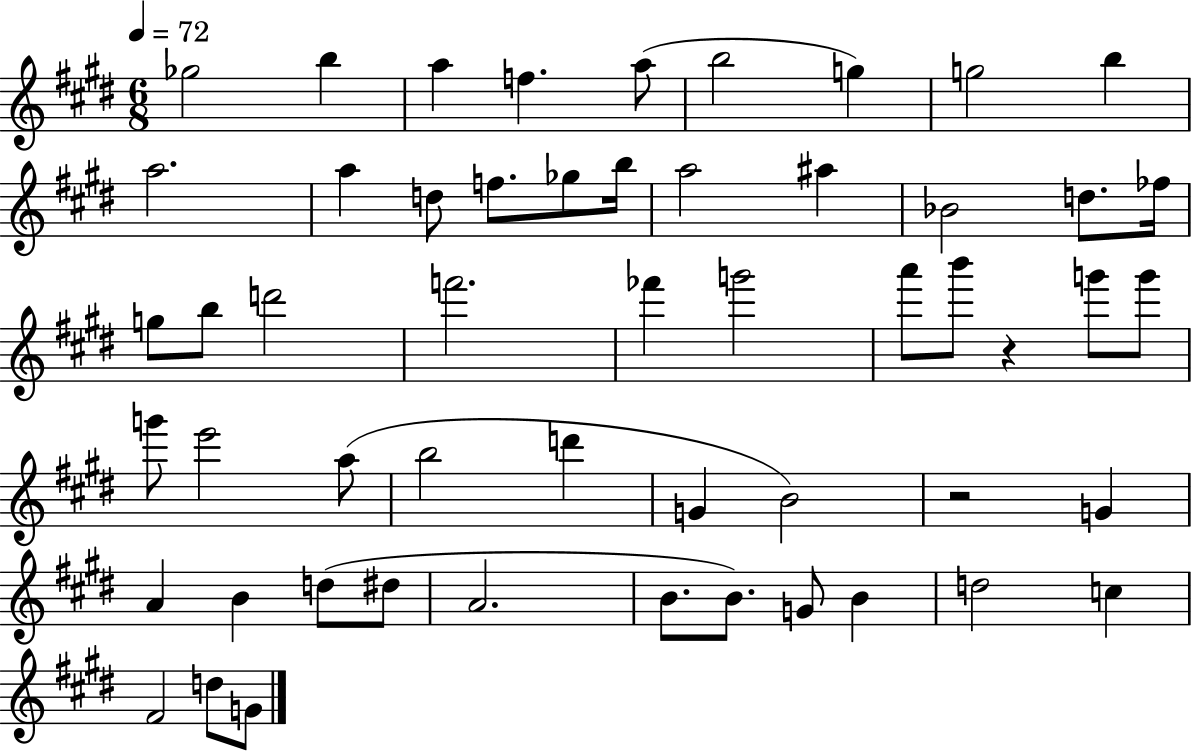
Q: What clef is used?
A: treble